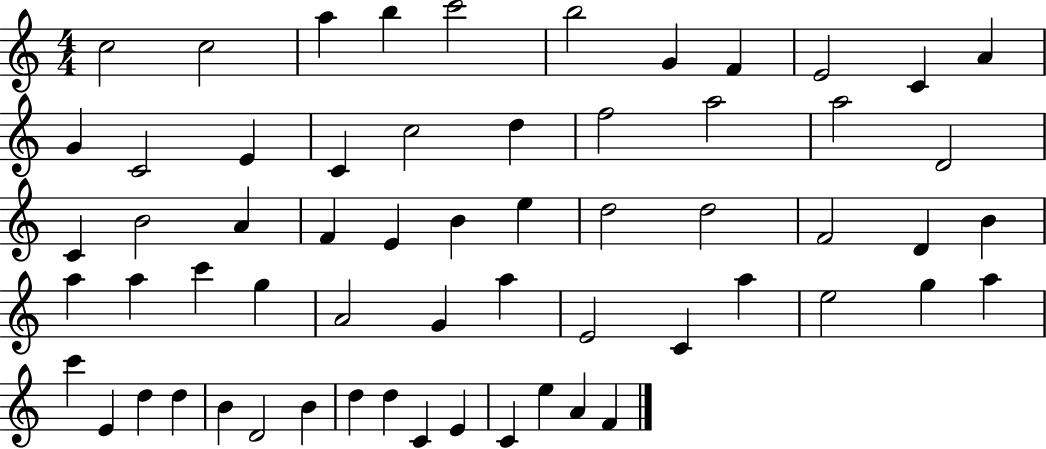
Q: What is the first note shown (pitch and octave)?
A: C5